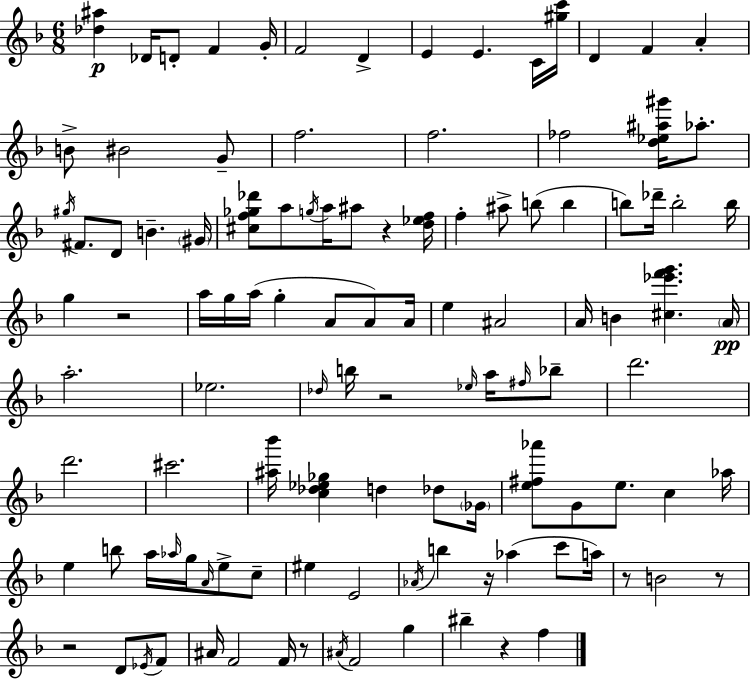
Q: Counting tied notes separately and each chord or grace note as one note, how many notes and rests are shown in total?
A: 112